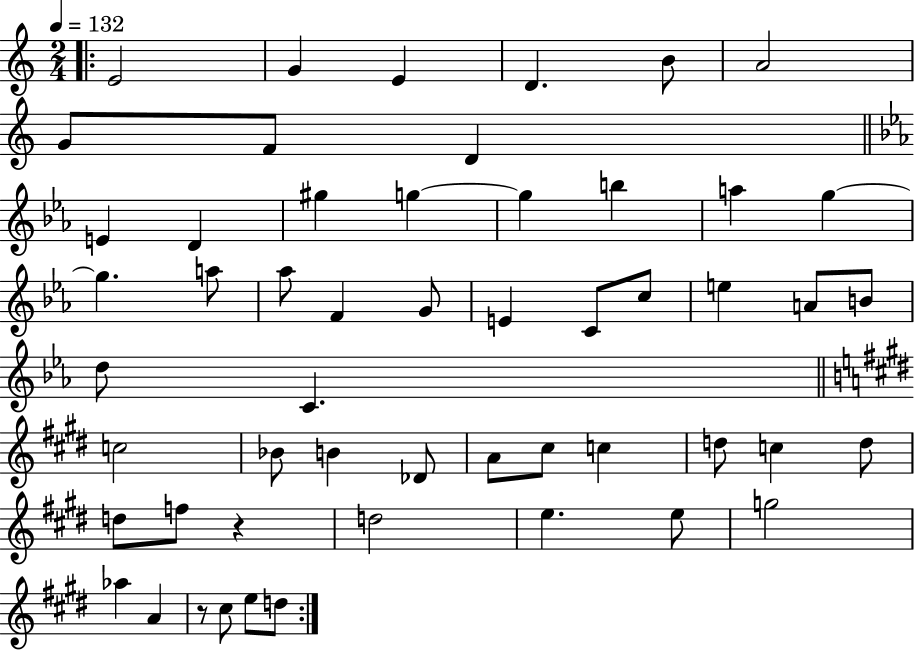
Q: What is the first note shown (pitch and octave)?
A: E4